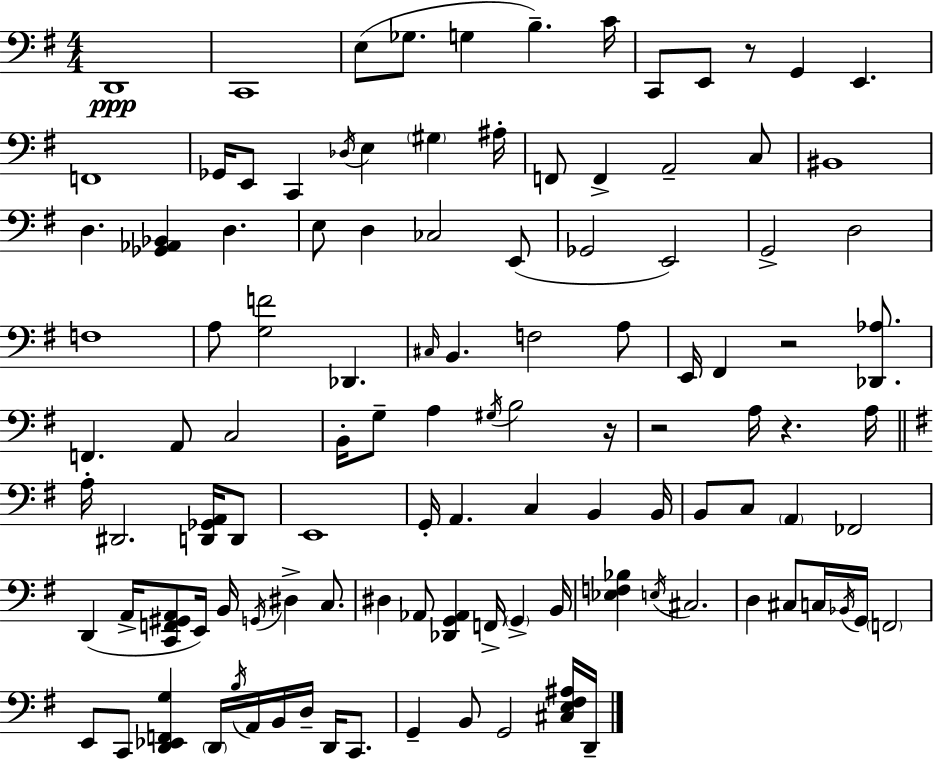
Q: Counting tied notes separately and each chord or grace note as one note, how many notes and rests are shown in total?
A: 113